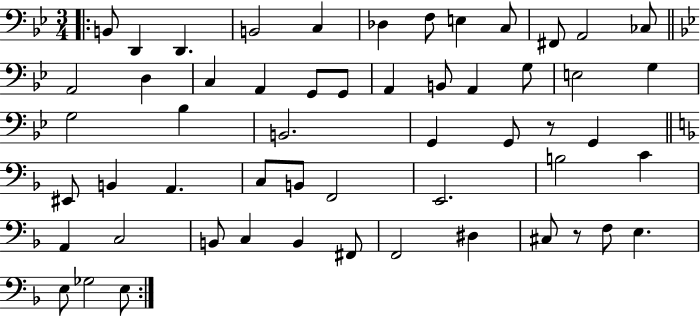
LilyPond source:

{
  \clef bass
  \numericTimeSignature
  \time 3/4
  \key bes \major
  \repeat volta 2 { \bar ".|:" b,8 d,4 d,4. | b,2 c4 | des4 f8 e4 c8 | fis,8 a,2 ces8 | \break \bar "||" \break \key g \minor a,2 d4 | c4 a,4 g,8 g,8 | a,4 b,8 a,4 g8 | e2 g4 | \break g2 bes4 | b,2. | g,4 g,8 r8 g,4 | \bar "||" \break \key f \major eis,8 b,4 a,4. | c8 b,8 f,2 | e,2. | b2 c'4 | \break a,4 c2 | b,8 c4 b,4 fis,8 | f,2 dis4 | cis8 r8 f8 e4. | \break e8 ges2 e8 | }
}